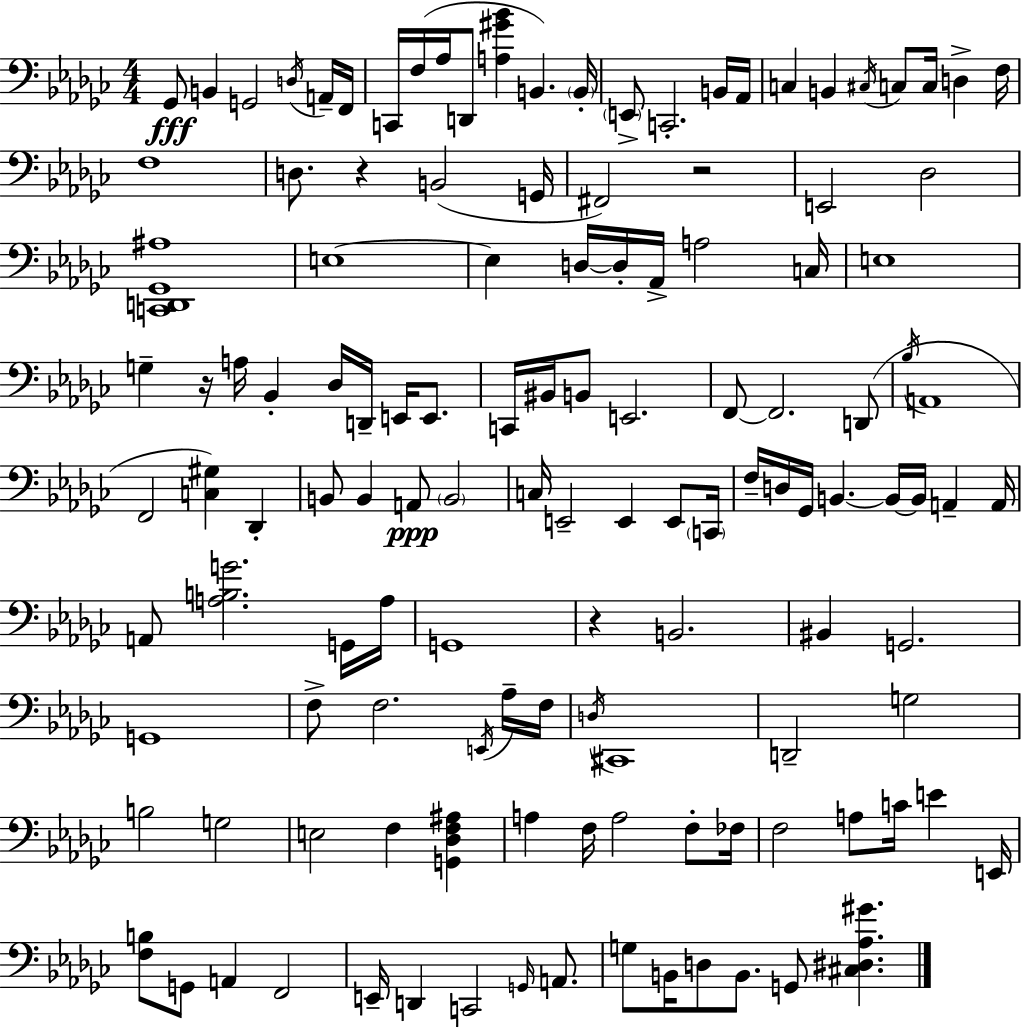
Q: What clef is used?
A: bass